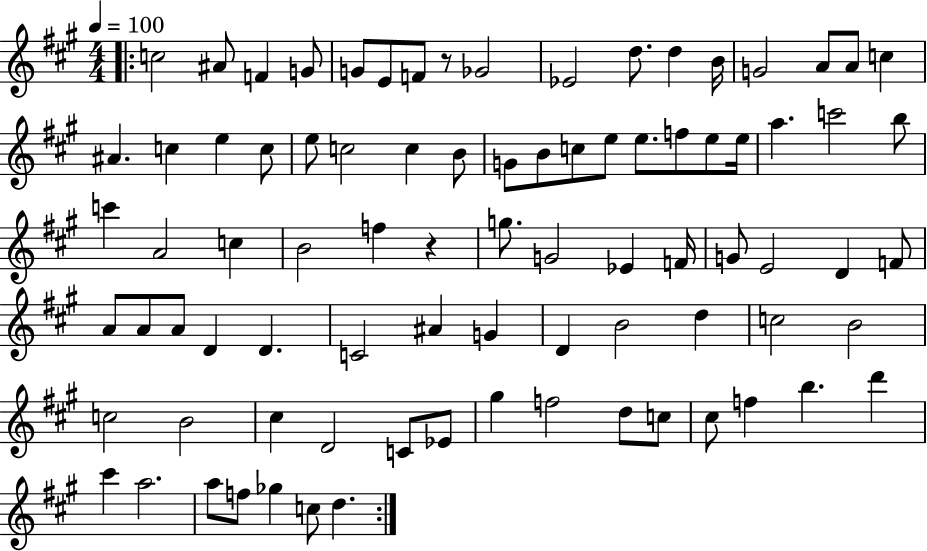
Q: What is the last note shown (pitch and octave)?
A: D5